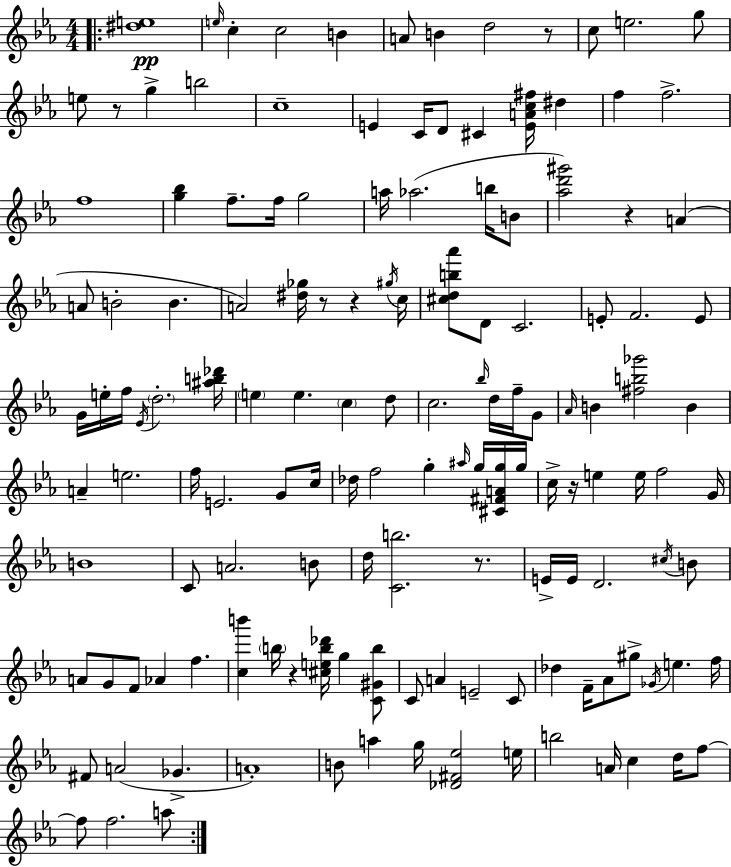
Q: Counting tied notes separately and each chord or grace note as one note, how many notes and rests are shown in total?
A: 141